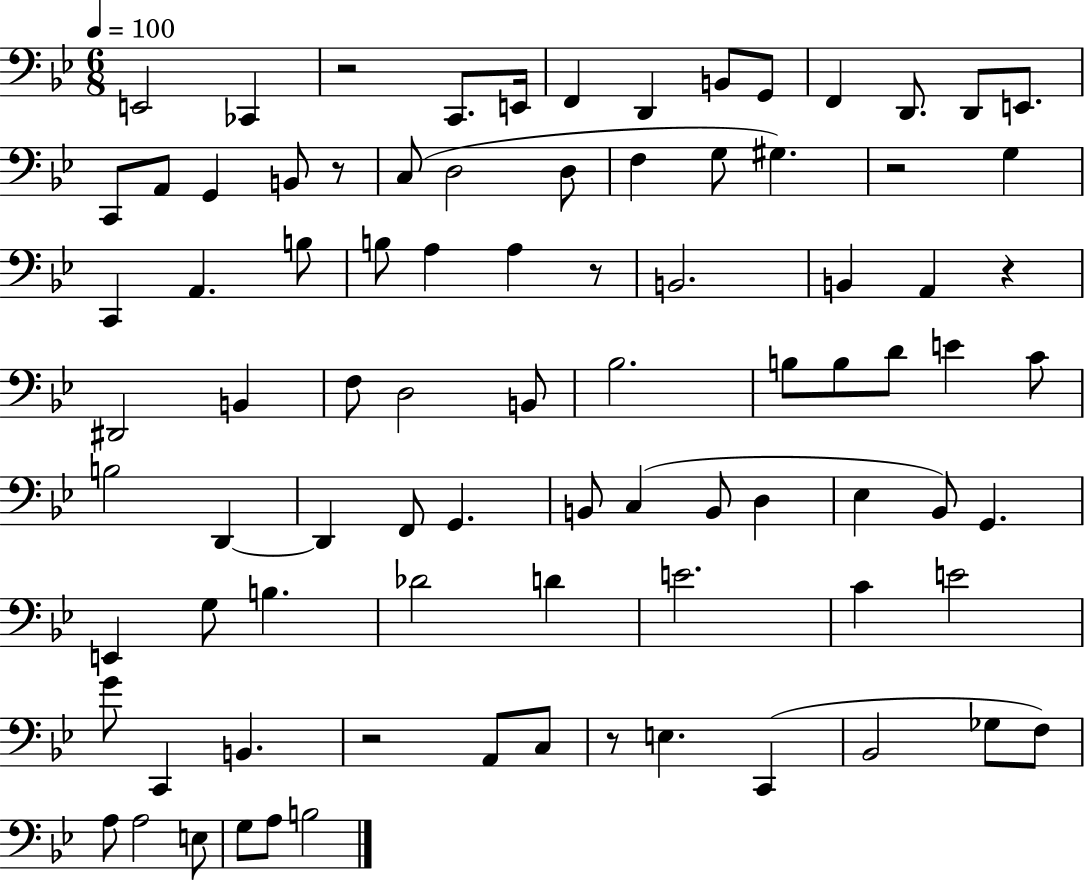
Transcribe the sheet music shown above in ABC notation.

X:1
T:
M:6/8
L:1/8
Q:1/4=100
K:Bb clef=bass
=E,,4 _C,,2 | z4 C,,3/2 =E,,/2 | F,,2 D,,2 =B,, G,, | F,,2 D,,3/2 D,, =E,,3/2 |
C,, A,, G,,2 =B,, z | (C, D,4 D, | F,2 G, ^G,3) | z4 G,2 |
C,,2 A,,3 =B, | =B, A,2 A,2 z | =B,,6 | =B,,2 A,,2 z2 |
^D,,4 =B,,2 | F, D,4 =B,, | B,6 | =B, =B, D =E2 C |
=B,4 D,,2- | D,,2 F,, G,,3 | =B,, (C,2 =B,, D,2 | E,2 B,,) G,,3 |
=E,,2 G, =B,3 | _D4 =D2 | =E6 | C2 =E4 |
G C,,2 =B,,3 | z4 A,, C, | z =E,3 (C,,2 | B,,4 _G, F,) |
A, A,4 =E, | G, A, =B,4 |]